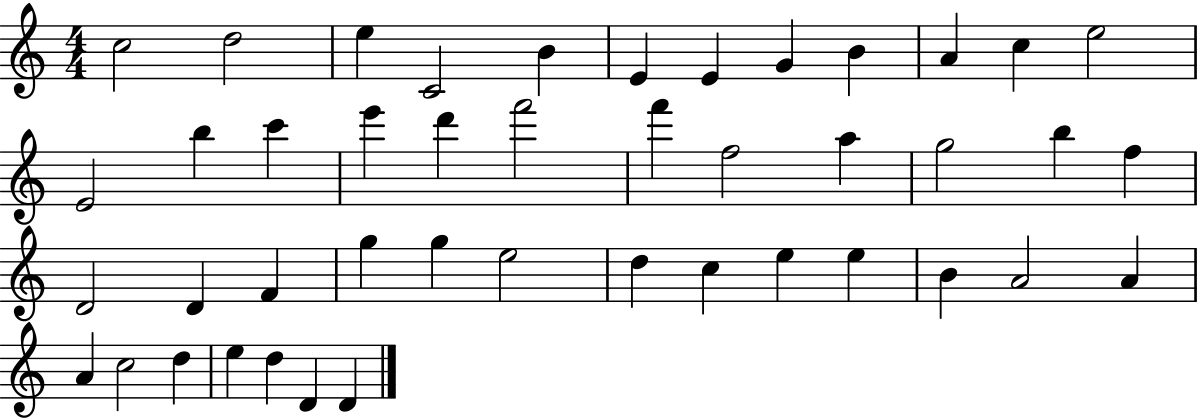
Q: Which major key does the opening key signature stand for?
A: C major